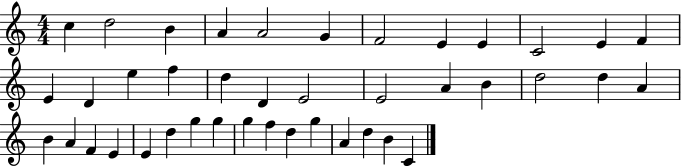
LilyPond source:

{
  \clef treble
  \numericTimeSignature
  \time 4/4
  \key c \major
  c''4 d''2 b'4 | a'4 a'2 g'4 | f'2 e'4 e'4 | c'2 e'4 f'4 | \break e'4 d'4 e''4 f''4 | d''4 d'4 e'2 | e'2 a'4 b'4 | d''2 d''4 a'4 | \break b'4 a'4 f'4 e'4 | e'4 d''4 g''4 g''4 | g''4 f''4 d''4 g''4 | a'4 d''4 b'4 c'4 | \break \bar "|."
}